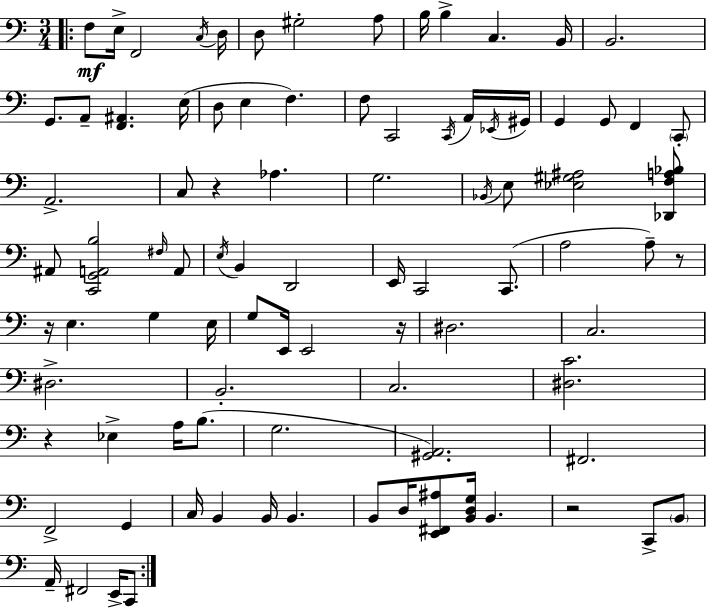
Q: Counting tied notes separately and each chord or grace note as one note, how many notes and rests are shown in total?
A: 91